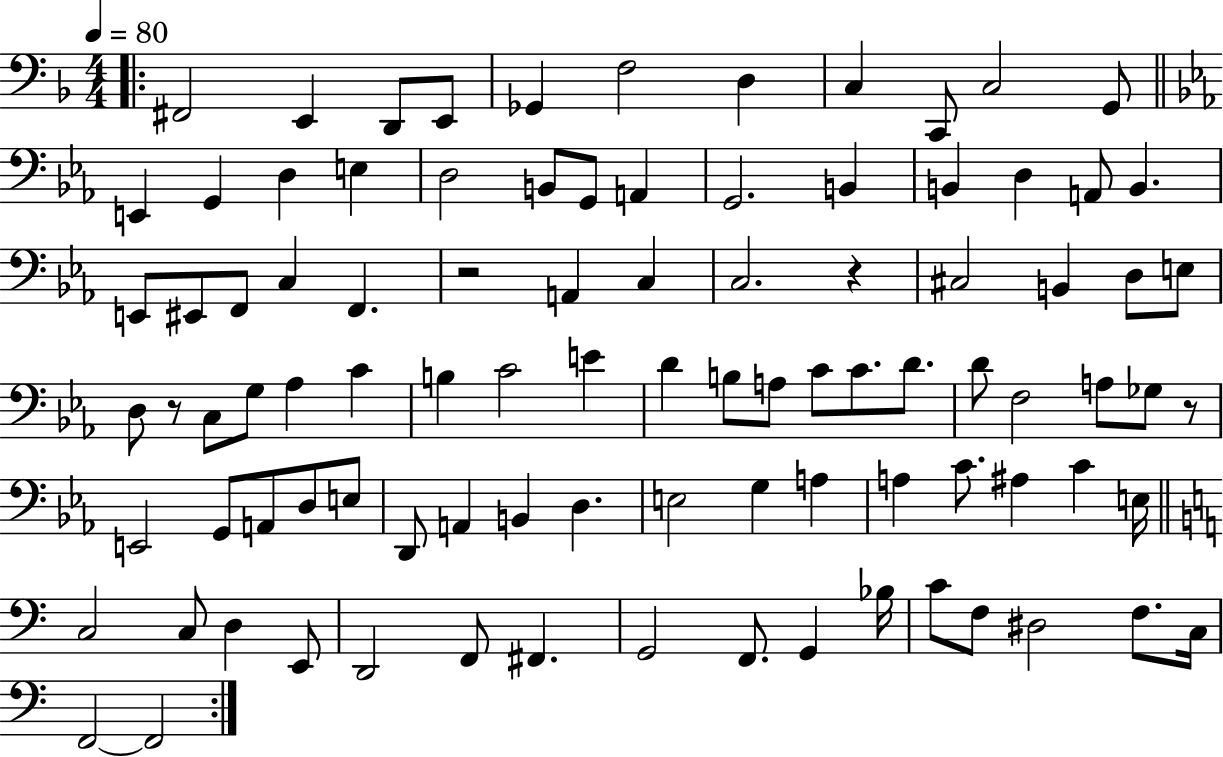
{
  \clef bass
  \numericTimeSignature
  \time 4/4
  \key f \major
  \tempo 4 = 80
  \repeat volta 2 { \bar ".|:" fis,2 e,4 d,8 e,8 | ges,4 f2 d4 | c4 c,8 c2 g,8 | \bar "||" \break \key ees \major e,4 g,4 d4 e4 | d2 b,8 g,8 a,4 | g,2. b,4 | b,4 d4 a,8 b,4. | \break e,8 eis,8 f,8 c4 f,4. | r2 a,4 c4 | c2. r4 | cis2 b,4 d8 e8 | \break d8 r8 c8 g8 aes4 c'4 | b4 c'2 e'4 | d'4 b8 a8 c'8 c'8. d'8. | d'8 f2 a8 ges8 r8 | \break e,2 g,8 a,8 d8 e8 | d,8 a,4 b,4 d4. | e2 g4 a4 | a4 c'8. ais4 c'4 e16 | \break \bar "||" \break \key c \major c2 c8 d4 e,8 | d,2 f,8 fis,4. | g,2 f,8. g,4 bes16 | c'8 f8 dis2 f8. c16 | \break f,2~ f,2 | }
}